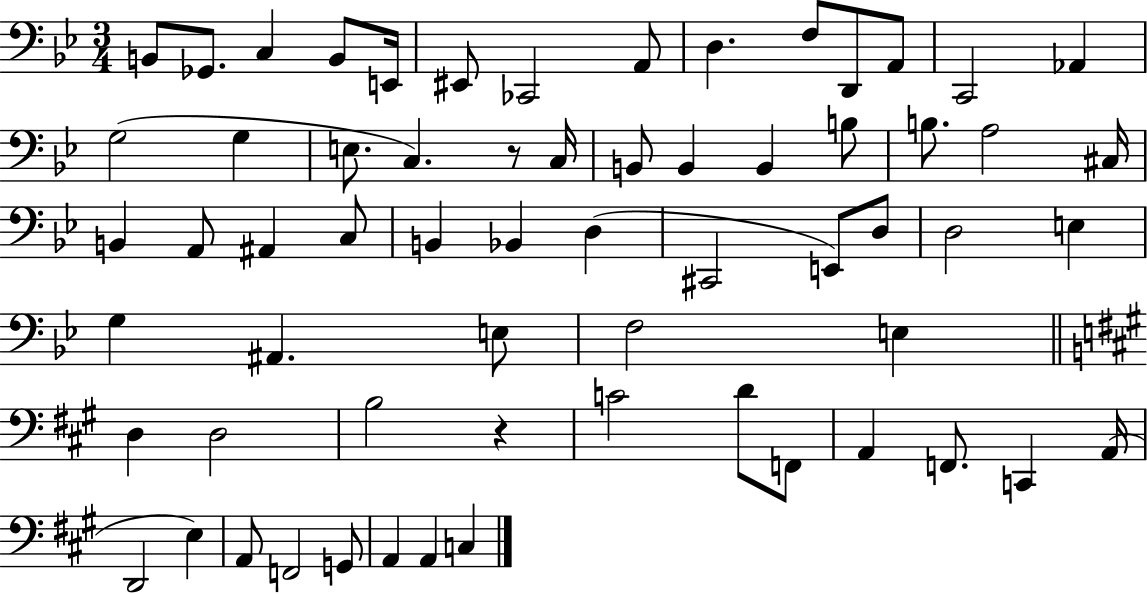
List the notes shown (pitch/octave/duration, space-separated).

B2/e Gb2/e. C3/q B2/e E2/s E#2/e Cb2/h A2/e D3/q. F3/e D2/e A2/e C2/h Ab2/q G3/h G3/q E3/e. C3/q. R/e C3/s B2/e B2/q B2/q B3/e B3/e. A3/h C#3/s B2/q A2/e A#2/q C3/e B2/q Bb2/q D3/q C#2/h E2/e D3/e D3/h E3/q G3/q A#2/q. E3/e F3/h E3/q D3/q D3/h B3/h R/q C4/h D4/e F2/e A2/q F2/e. C2/q A2/s D2/h E3/q A2/e F2/h G2/e A2/q A2/q C3/q